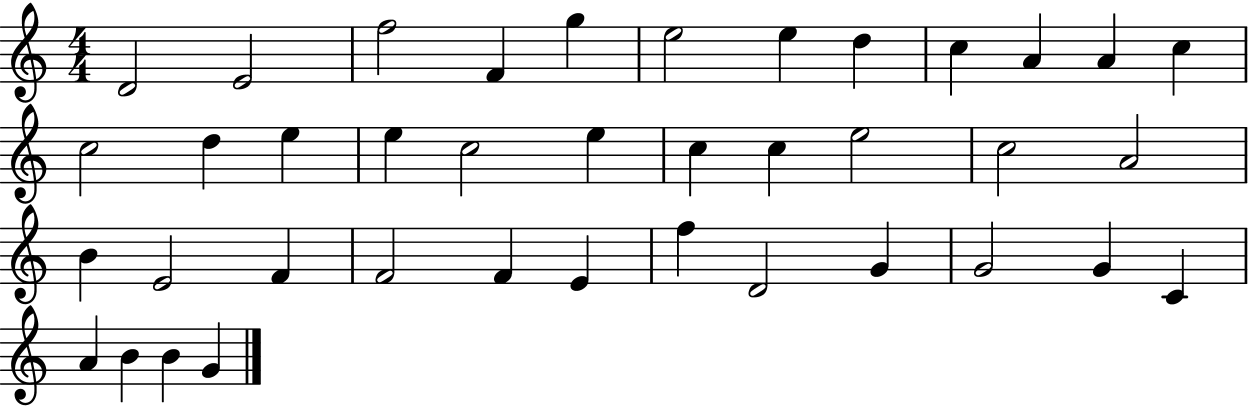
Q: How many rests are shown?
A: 0